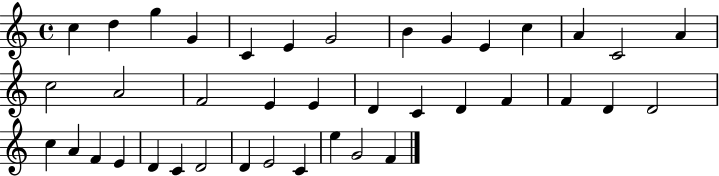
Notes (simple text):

C5/q D5/q G5/q G4/q C4/q E4/q G4/h B4/q G4/q E4/q C5/q A4/q C4/h A4/q C5/h A4/h F4/h E4/q E4/q D4/q C4/q D4/q F4/q F4/q D4/q D4/h C5/q A4/q F4/q E4/q D4/q C4/q D4/h D4/q E4/h C4/q E5/q G4/h F4/q